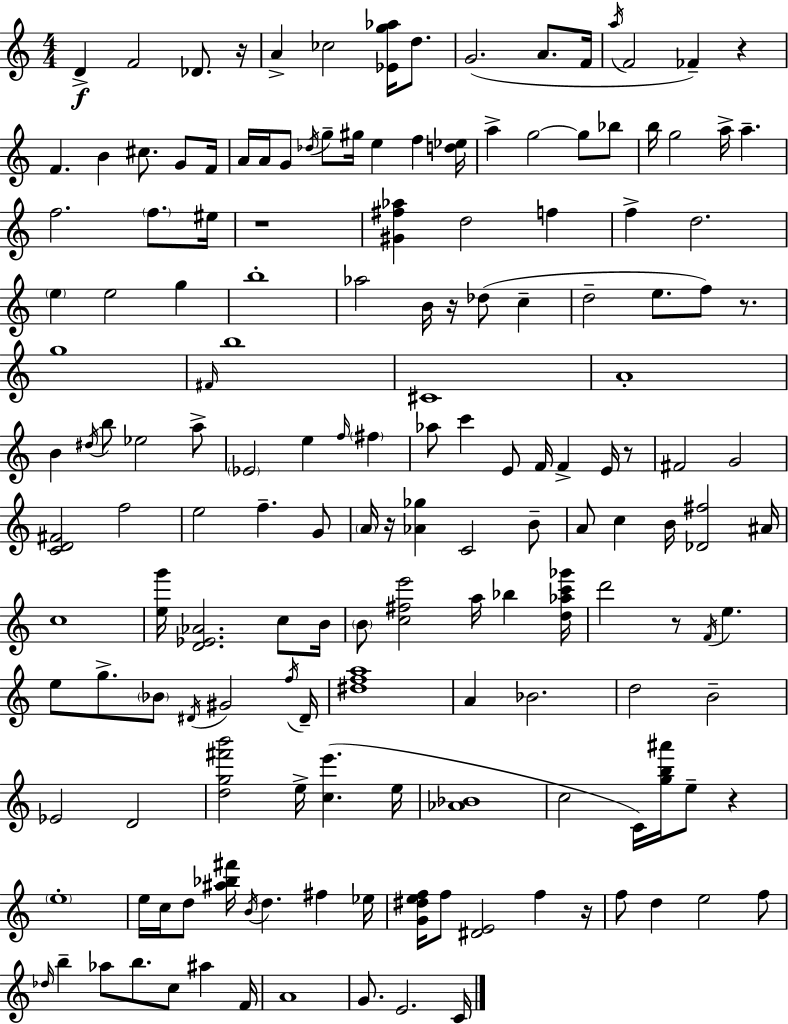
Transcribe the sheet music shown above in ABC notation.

X:1
T:
M:4/4
L:1/8
K:C
!f!!accent!D2 F4 _D3/2 z/2 | !accent!A2 _c4 [_Eg_a]/2 d3/2 | (G6 A3/2 F/2 | {/a/2} F4 !tenuto!_F2) z2 |
F3 B2 ^c3/2 G F/2 | A/2 A/2 G {/_d/2} !tenuto!g ^g/2 e2 f2 [=d_e]/2 | !accent!a2 g4- g _b | b/2 g4 !accent!a/2 !tenuto!a3 |
f6 f3/2 ^e/2 | z8 | [^G^f_a]2 d4 =f2 | !accent!f2 d6 |
e2 e4 g2 | .b8 | _a4 B/2 z/2 (_d !tenuto!c2 | !tenuto!d4 e3/2 f) z3/2 |
g8 | {^F/2} b8 | ^C8 | .A8 |
B2 {/^d/2} b _e4 !accent!a | _E4 =e2 {f/2} ^f2 | _a c'2 E F/2 !accent!F2 E/2 z | ^F4 G4 |
[CD^F]4 =f4 | e4 !tenuto!f3 G | A/2 z/2 [_A_g]2 C4 !tenuto!B | A c2 B/2 [_D^f]4 ^A/2 |
c8 | [eg']/2 [D_E_A]6 c B/2 | B [c^fe']4 a/2 _b2 [d_ac'_g']/2 | d'4 z {/F/2} e3 |
e !accent!g3/2 _B {/^D/2} ^G4 {/f/2} !tenuto!^D/2 | [^dfa]8 | A2 _B6 | d4 !tenuto!B4 |
_E4 D4 | [dg^f'b']4 !accent!e/2 ([ce']3 e/2 | [_A_B]8 | c4 C/2) [gb^a']/2 !tenuto!e z2 |
.e8 | e/2 c/2 d [^a_b^f']/2 {/=B/2} d3 ^f2 _e/2 | [G^def]/2 f [^DE]4 f2 z/2 | f d2 e4 f |
{_d/2} !tenuto!b2 _a b3/2 c ^a2 F/2 | A8 | G3/2 E6 C/2 |]